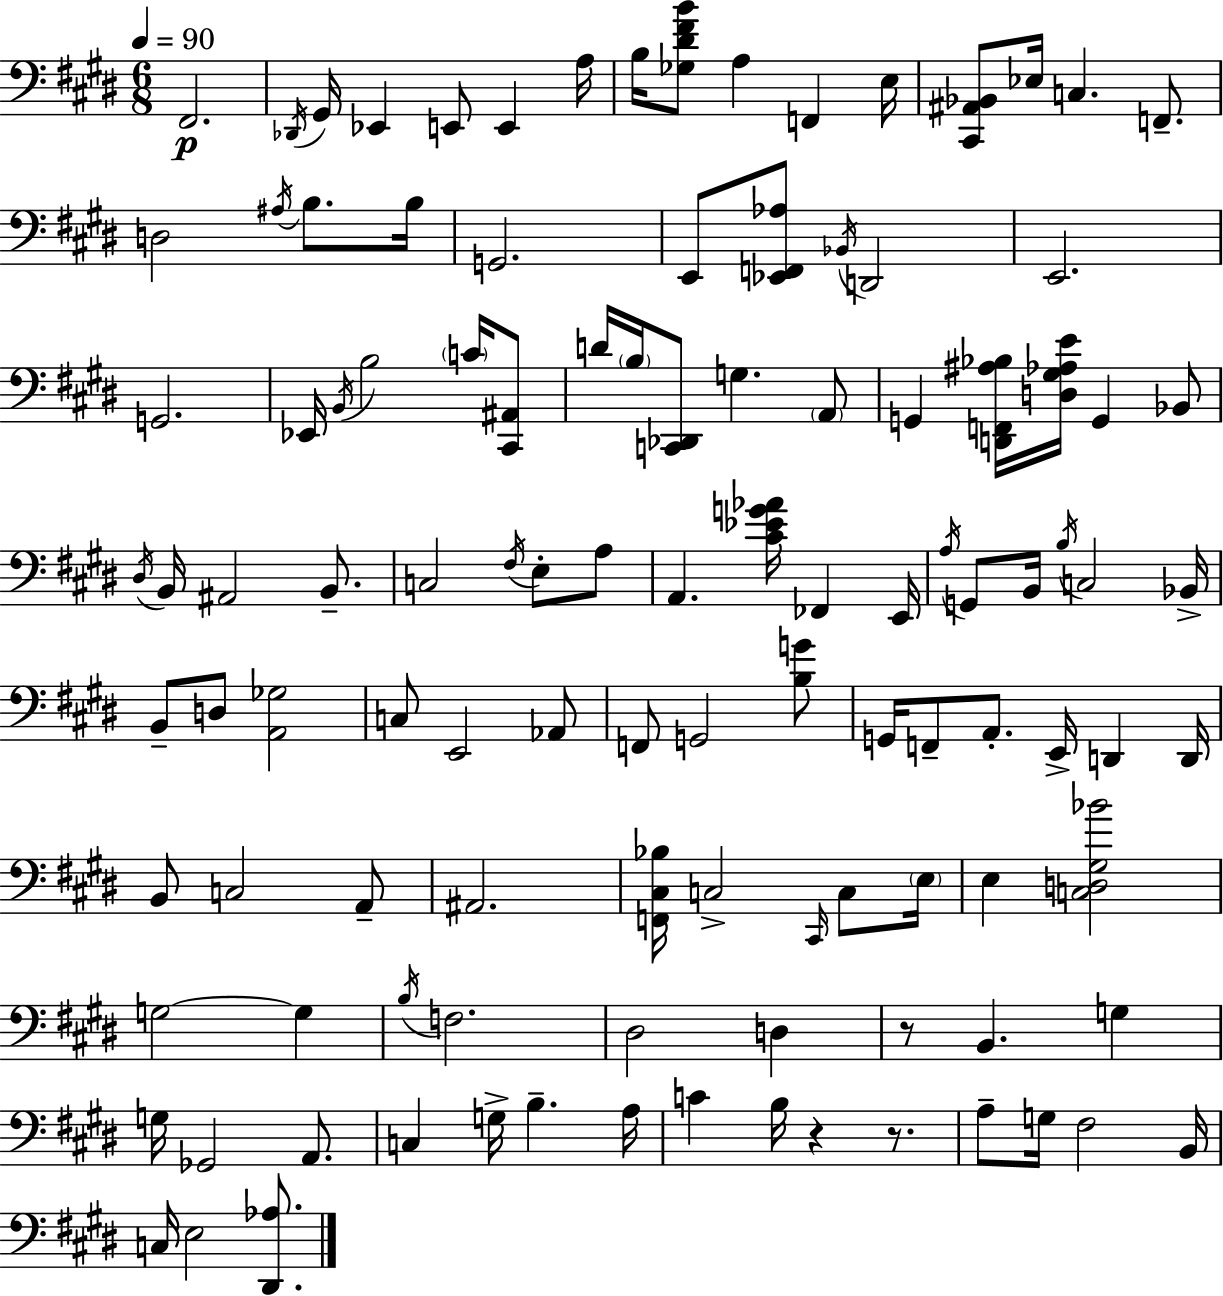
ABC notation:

X:1
T:
M:6/8
L:1/8
Q:1/4=90
K:E clef=bass
!p!F,,6 | {/_D,,/2} G,,/2 _E,,2 =E,, =E,,2 A,/2 | B,/2 [_G,DFB] A,2 =F,,2 E,/2 | [C,,^A,,_B,,] _E,/2 =C,3 !tenuto!=F,,3/2 |
=D,4 {/^A,/2} B,3/2 B,/2 | =G,,6 | E,, [_E,,=F,,_A,] {/_B,,/2} =D,,4 | E,,6 |
=G,,6 | _E,,/2 {/B,,/2} B,4 =C/2 [^C,,^A,,] | =D/2 B,/2 [=C,,_D,,] =G,3 A,, | =G,,2 [=D,,=F,,^A,_B,]/2 [=D,^G,_A,E]/2 =G,,2 _B,, |
{/D,/2} B,,/2 ^A,,4 !tenuto!B,,3/2 | =C,4 {/F,/2} .E, A, | A,,3 [C_E=G_A]/2 _F,,2 =E,,/2 | {/A,/2} =G,, B,,/2 {/B,/2} =C,4 !accent!_B,,/2 |
!tenuto!B,, =D, [A,,_G,]4 | =C, E,,4 _A,, | =F,, =G,,4 [B,=G] | =G,,/2 !tenuto!=F,, .A,,3/2 !accent!E,,/2 =D,,2 =D,,/2 |
B,, =C,4 !tenuto!A,, | ^A,,6 | [=F,,C,_B,]/2 !accent!=C,4 {^C,,/2} =C, E,/2 | E,2 [=C,=D,G,_B]4 |
=G,4- =G,2 | {/B,/2} =F,6 | D,4 =D,2 | z B,,3 =G,2 |
=G,/2 _G,,4 A,,3/2 | =C,2 !accent!=G,/2 !tenuto!B,3 A,/2 | =C2 B,/2 z2 z3/2 | !tenuto!A, =G,/2 F,4 B,,/2 |
=C,/2 E,4 [D,,_A,]3/2 |]